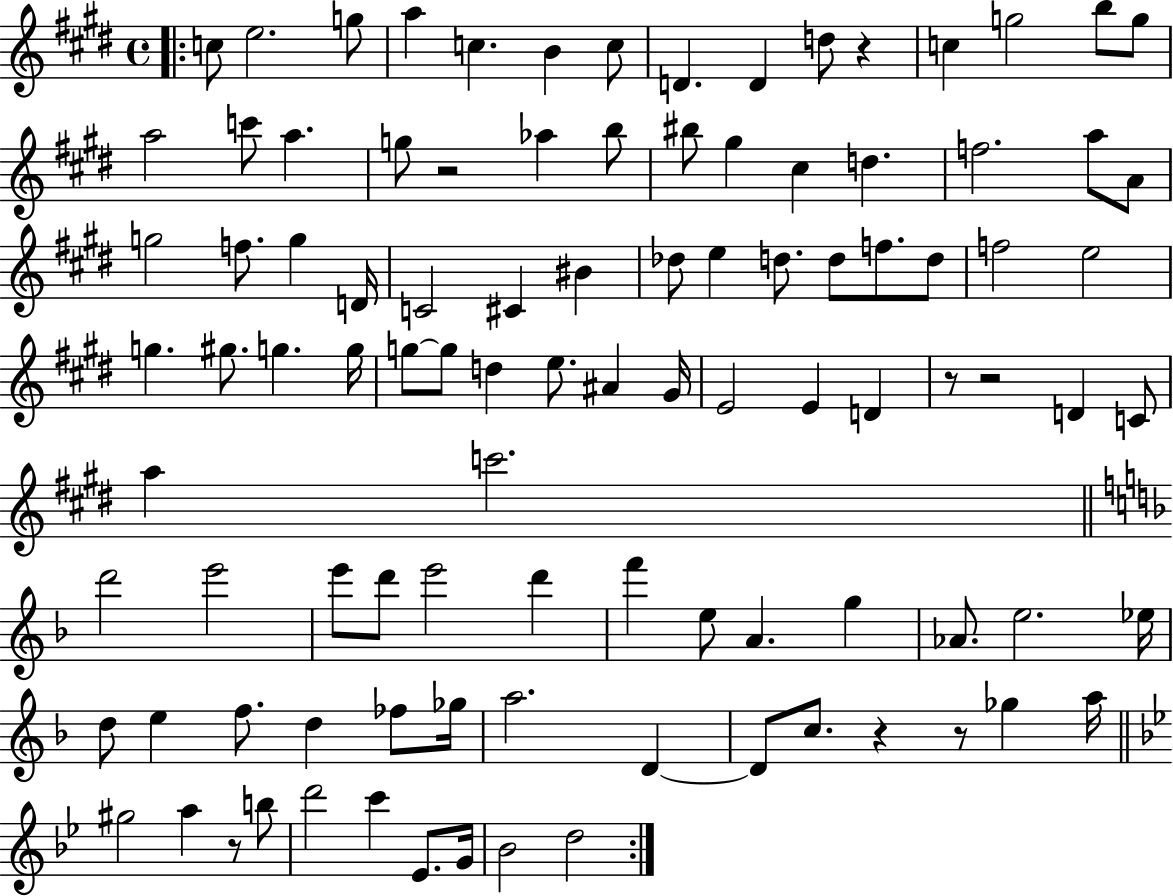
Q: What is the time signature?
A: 4/4